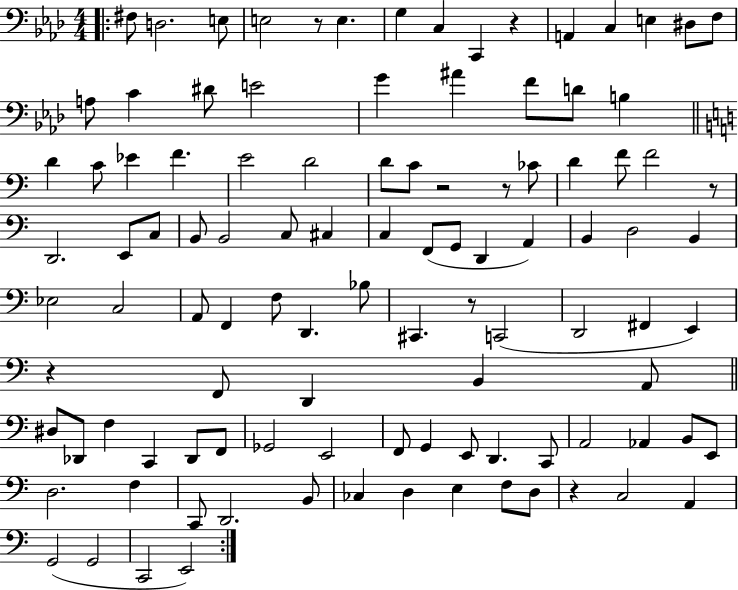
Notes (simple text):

F#3/e D3/h. E3/e E3/h R/e E3/q. G3/q C3/q C2/q R/q A2/q C3/q E3/q D#3/e F3/e A3/e C4/q D#4/e E4/h G4/q A#4/q F4/e D4/e B3/q D4/q C4/e Eb4/q F4/q. E4/h D4/h D4/e C4/e R/h R/e Cb4/e D4/q F4/e F4/h R/e D2/h. E2/e C3/e B2/e B2/h C3/e C#3/q C3/q F2/e G2/e D2/q A2/q B2/q D3/h B2/q Eb3/h C3/h A2/e F2/q F3/e D2/q. Bb3/e C#2/q. R/e C2/h D2/h F#2/q E2/q R/q F2/e D2/q B2/q A2/e D#3/e Db2/e F3/q C2/q Db2/e F2/e Gb2/h E2/h F2/e G2/q E2/e D2/q. C2/e A2/h Ab2/q B2/e E2/e D3/h. F3/q C2/e D2/h. B2/e Cb3/q D3/q E3/q F3/e D3/e R/q C3/h A2/q G2/h G2/h C2/h E2/h